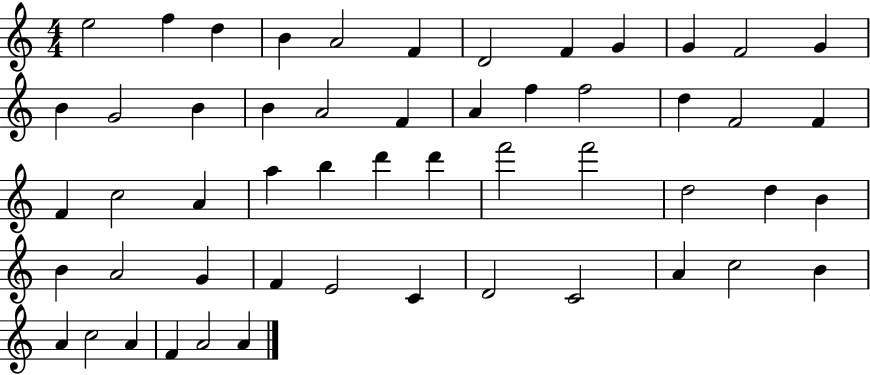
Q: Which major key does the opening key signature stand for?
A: C major